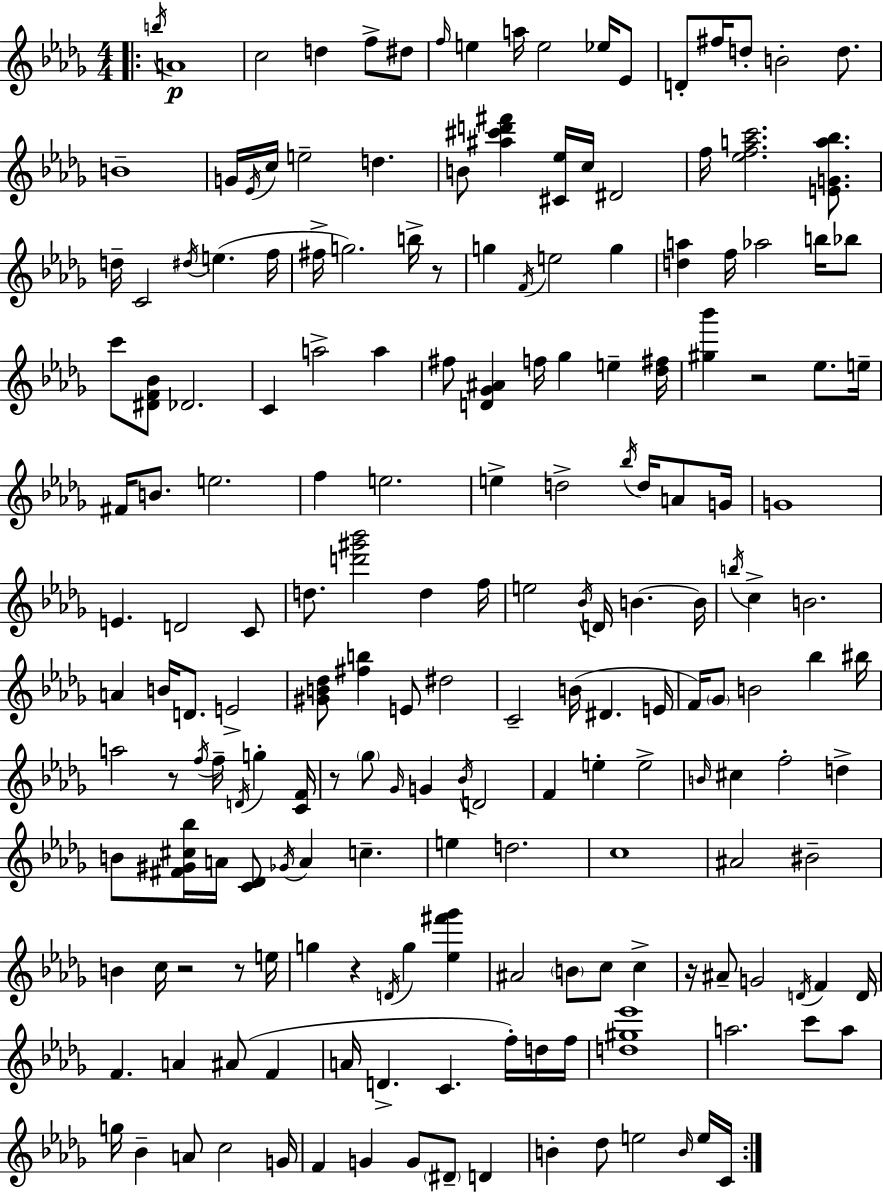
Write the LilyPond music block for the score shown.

{
  \clef treble
  \numericTimeSignature
  \time 4/4
  \key bes \minor
  \repeat volta 2 { \bar ".|:" \acciaccatura { b''16 }\p a'1 | c''2 d''4 f''8-> dis''8 | \grace { f''16 } e''4 a''16 e''2 ees''16 ees'8 | d'8-. fis''16 d''8-. b'2-. d''8. | \break b'1-- | g'16 \acciaccatura { ees'16 } c''16 e''2-- d''4. | b'8 <ais'' cis''' d''' fis'''>4 <cis' ees''>16 c''16 dis'2 | f''16 <ees'' f'' a'' c'''>2. <e' g' a'' bes''>8. | \break d''16-- c'2 \acciaccatura { dis''16 }( e''4. f''16 | fis''16-> g''2.) b''16-> r8 | g''4 \acciaccatura { f'16 } e''2 g''4 | <d'' a''>4 f''16 aes''2 b''16 bes''8 | \break c'''8 <dis' f' bes'>8 des'2. | c'4 a''2-> a''4 | fis''8 <d' ges' ais'>4 f''16 ges''4 e''4-- <des'' fis''>16 | <gis'' bes'''>4 r2 ees''8. e''16-- | \break fis'16 b'8. e''2. | f''4 e''2. | e''4-> d''2-> \acciaccatura { bes''16 } d''16 a'8 g'16 | g'1 | \break e'4. d'2 c'8 | d''8. <d''' gis''' bes'''>2 d''4 f''16 | e''2 \acciaccatura { bes'16 } d'16 b'4.~ b'16 | \acciaccatura { b''16 } c''4-> b'2. | \break a'4 b'16 d'8. e'2-> | <gis' b' des''>8 <fis'' b''>4 e'8 dis''2 | c'2-- b'16( dis'4. e'16 | f'16) \parenthesize ges'8 b'2 bes''4 bis''16 | \break a''2 r8 \acciaccatura { f''16 } f''16-- \acciaccatura { d'16 } g''4-. <c' f'>16 | r8 \parenthesize ges''8 \grace { ges'16 } g'4 \acciaccatura { bes'16 } d'2 | f'4 e''4-. e''2-> | \grace { b'16 } cis''4 f''2-. d''4-> | \break b'8 <fis' gis' cis'' bes''>16 a'16 <c' des'>8 \acciaccatura { ges'16 } a'4 c''4.-- | e''4 d''2. | c''1 | ais'2 bis'2-- | \break b'4 c''16 r2 r8 e''16 | g''4 r4 \acciaccatura { d'16 } g''4 <ees'' fis''' ges'''>4 | ais'2 \parenthesize b'8 c''8 c''4-> | r16 ais'8-- g'2 \acciaccatura { d'16 } f'4 d'16 | \break f'4. a'4 ais'8( f'4 | a'16 d'4.-> c'4. f''16-.) d''16 f''16 | <d'' gis'' ees'''>1 | a''2. c'''8 a''8 | \break g''16 bes'4-- a'8 c''2 g'16 | f'4 g'4 g'8 \parenthesize dis'8-- d'4 | b'4-. des''8 e''2 \grace { b'16 } e''16 c'16 | }
}